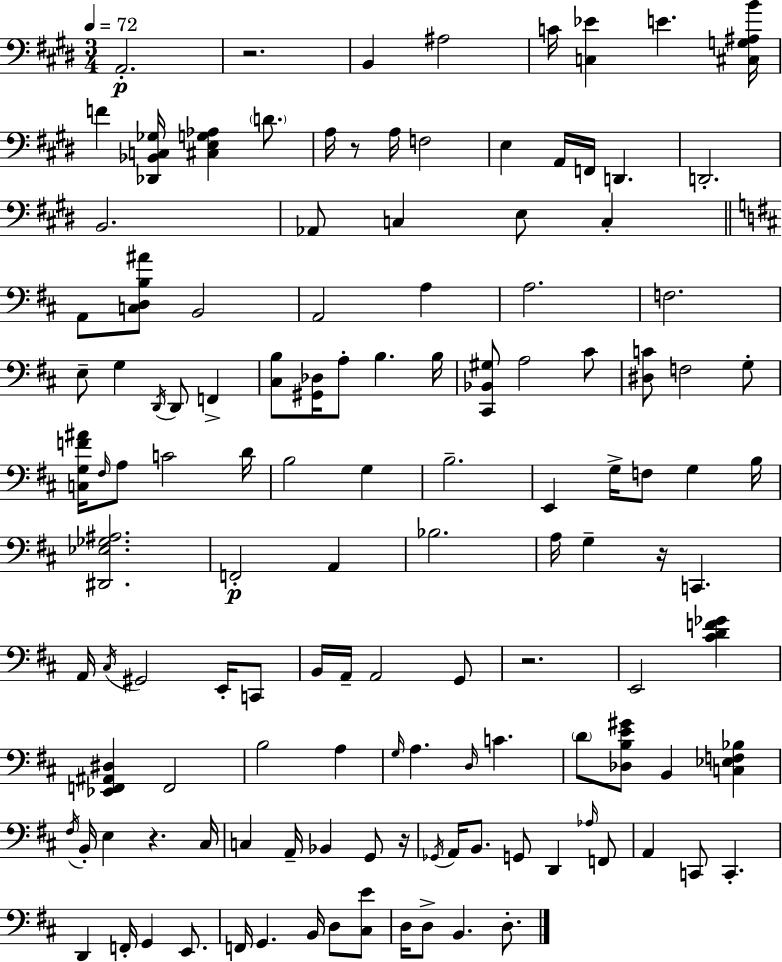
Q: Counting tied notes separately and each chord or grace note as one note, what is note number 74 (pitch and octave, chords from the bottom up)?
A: A2